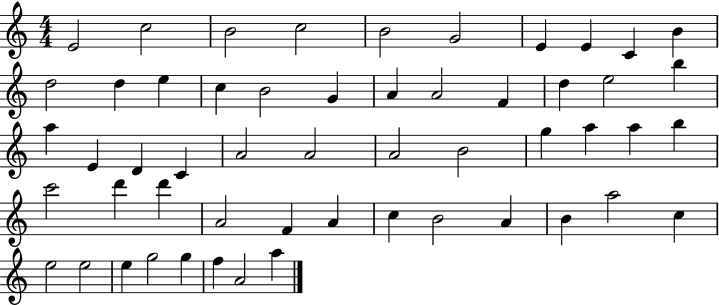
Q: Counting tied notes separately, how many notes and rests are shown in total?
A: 54